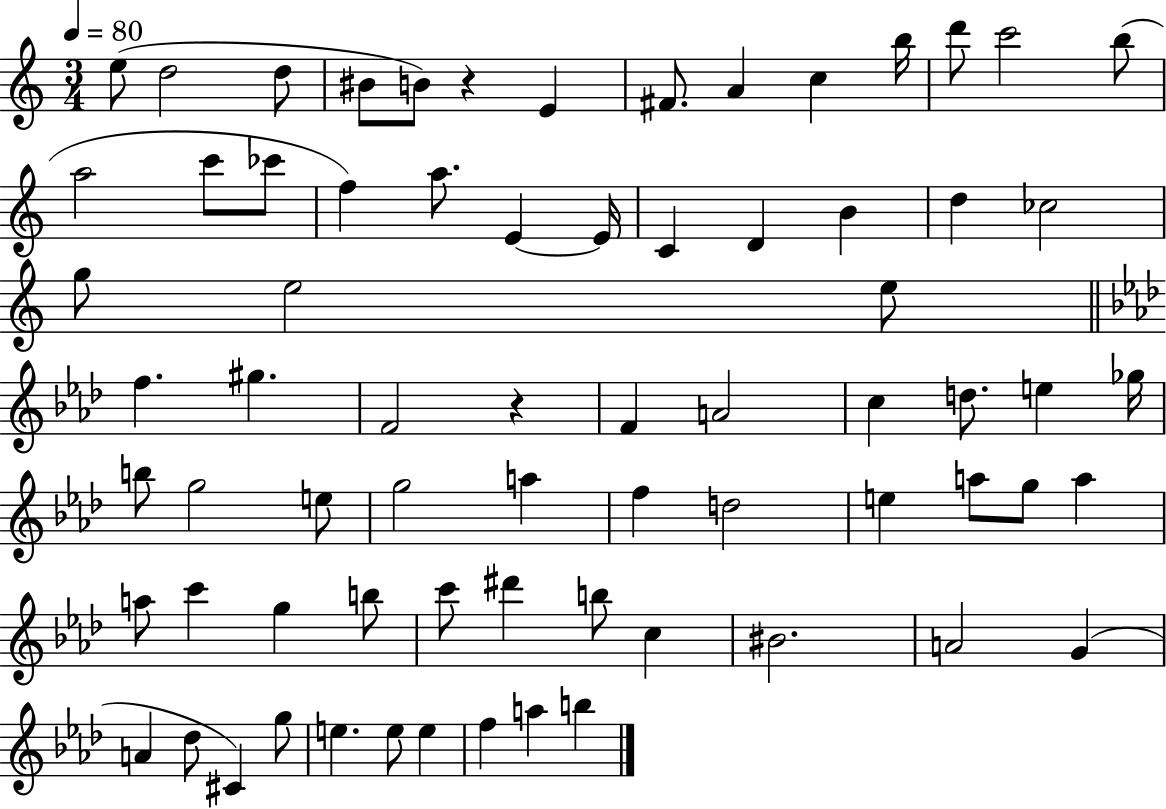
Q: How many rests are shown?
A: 2